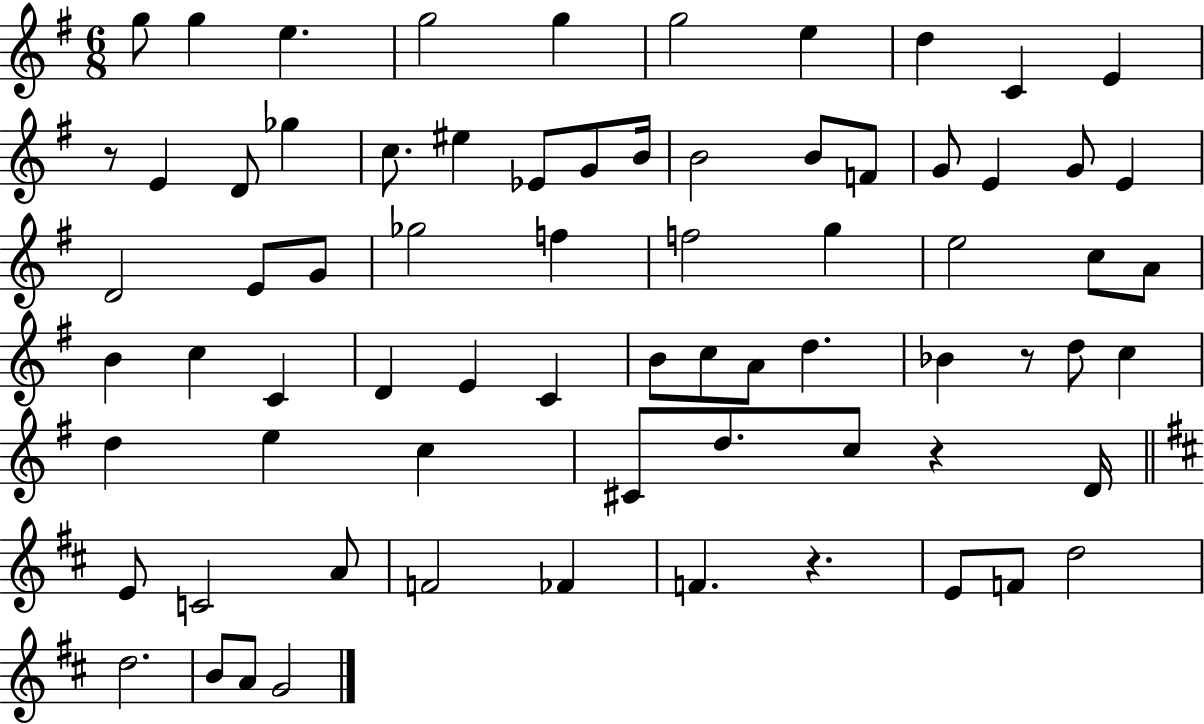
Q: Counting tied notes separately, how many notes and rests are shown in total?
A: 72